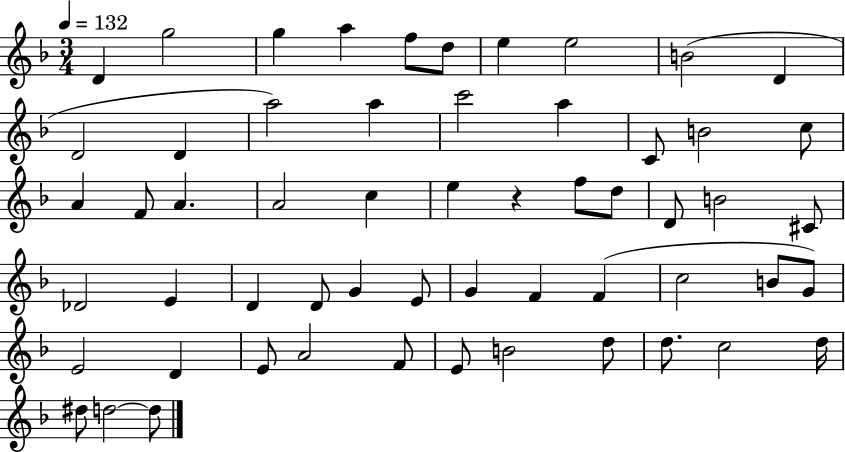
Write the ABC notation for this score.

X:1
T:
M:3/4
L:1/8
Q:1/4=132
K:F
D2 g4 | g2 a2 f d | e2 e4 | (=B4 D2 |
D4 D2 | a4) a2 | c'4 a2 | C =B4 c |
A2 F A3 | A4 c2 | e2 z2 f d | D =B4 ^C |
_D4 E2 | D2 D G2 E | G2 F2 (F2 | c4 =B G) |
E4 D2 | E A4 F | E =B4 d | d3/2 c4 d/2 |
^d =d4- =d |]